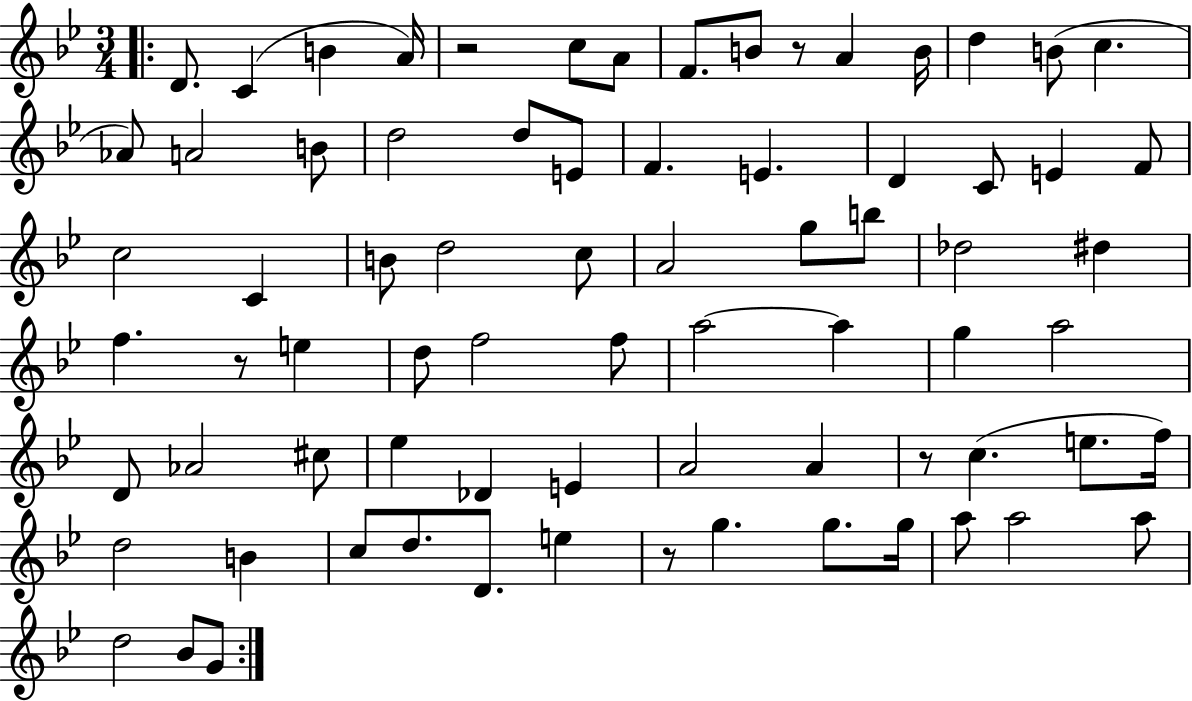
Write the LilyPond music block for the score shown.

{
  \clef treble
  \numericTimeSignature
  \time 3/4
  \key bes \major
  \repeat volta 2 { \bar ".|:" d'8. c'4( b'4 a'16) | r2 c''8 a'8 | f'8. b'8 r8 a'4 b'16 | d''4 b'8( c''4. | \break aes'8) a'2 b'8 | d''2 d''8 e'8 | f'4. e'4. | d'4 c'8 e'4 f'8 | \break c''2 c'4 | b'8 d''2 c''8 | a'2 g''8 b''8 | des''2 dis''4 | \break f''4. r8 e''4 | d''8 f''2 f''8 | a''2~ a''4 | g''4 a''2 | \break d'8 aes'2 cis''8 | ees''4 des'4 e'4 | a'2 a'4 | r8 c''4.( e''8. f''16) | \break d''2 b'4 | c''8 d''8. d'8. e''4 | r8 g''4. g''8. g''16 | a''8 a''2 a''8 | \break d''2 bes'8 g'8 | }
}